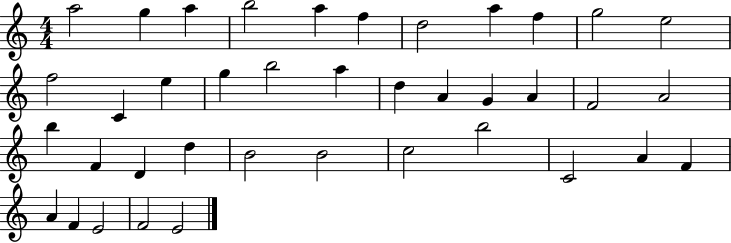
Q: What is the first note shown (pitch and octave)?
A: A5